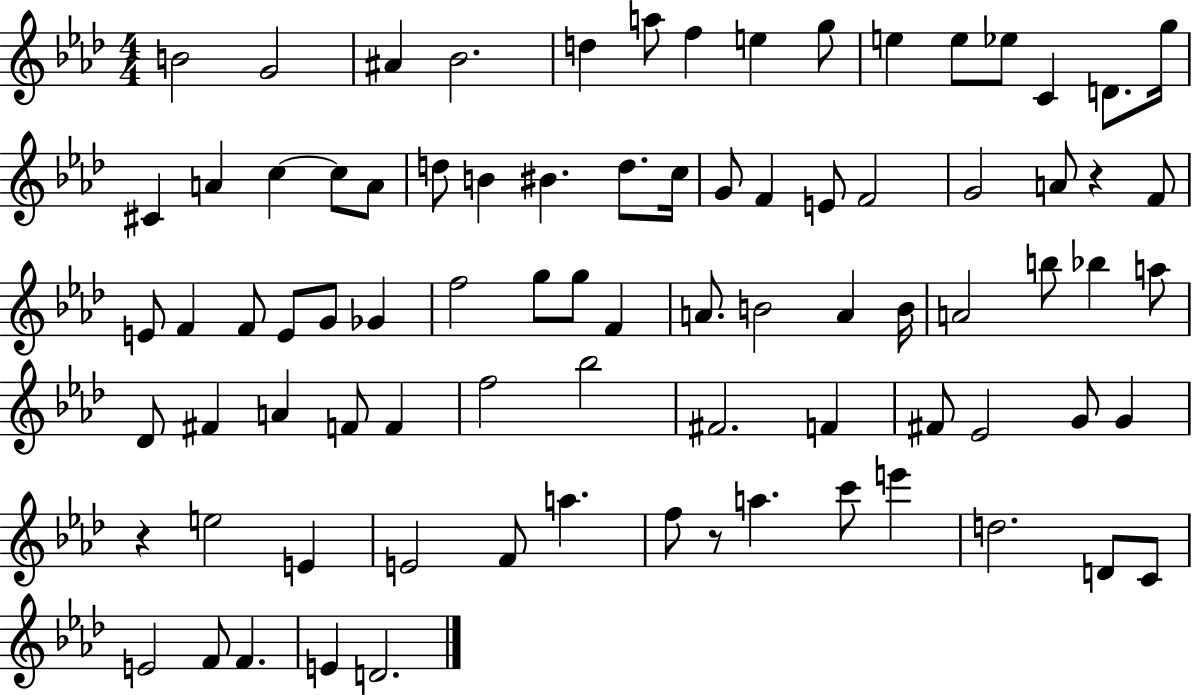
{
  \clef treble
  \numericTimeSignature
  \time 4/4
  \key aes \major
  b'2 g'2 | ais'4 bes'2. | d''4 a''8 f''4 e''4 g''8 | e''4 e''8 ees''8 c'4 d'8. g''16 | \break cis'4 a'4 c''4~ c''8 a'8 | d''8 b'4 bis'4. d''8. c''16 | g'8 f'4 e'8 f'2 | g'2 a'8 r4 f'8 | \break e'8 f'4 f'8 e'8 g'8 ges'4 | f''2 g''8 g''8 f'4 | a'8. b'2 a'4 b'16 | a'2 b''8 bes''4 a''8 | \break des'8 fis'4 a'4 f'8 f'4 | f''2 bes''2 | fis'2. f'4 | fis'8 ees'2 g'8 g'4 | \break r4 e''2 e'4 | e'2 f'8 a''4. | f''8 r8 a''4. c'''8 e'''4 | d''2. d'8 c'8 | \break e'2 f'8 f'4. | e'4 d'2. | \bar "|."
}